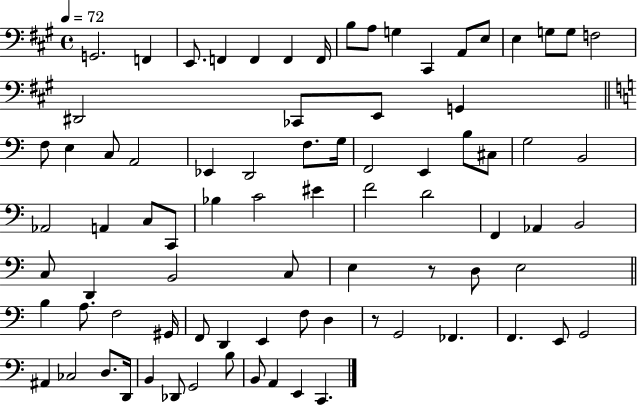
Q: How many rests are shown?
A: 2